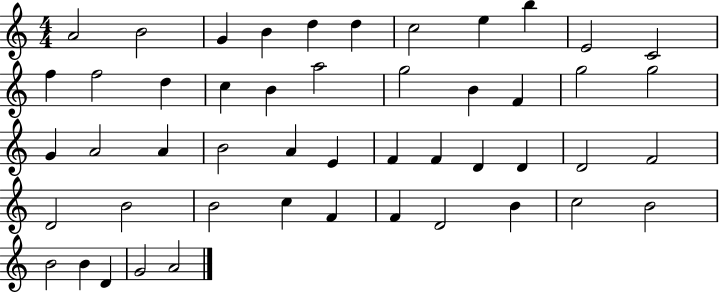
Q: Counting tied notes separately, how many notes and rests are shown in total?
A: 49